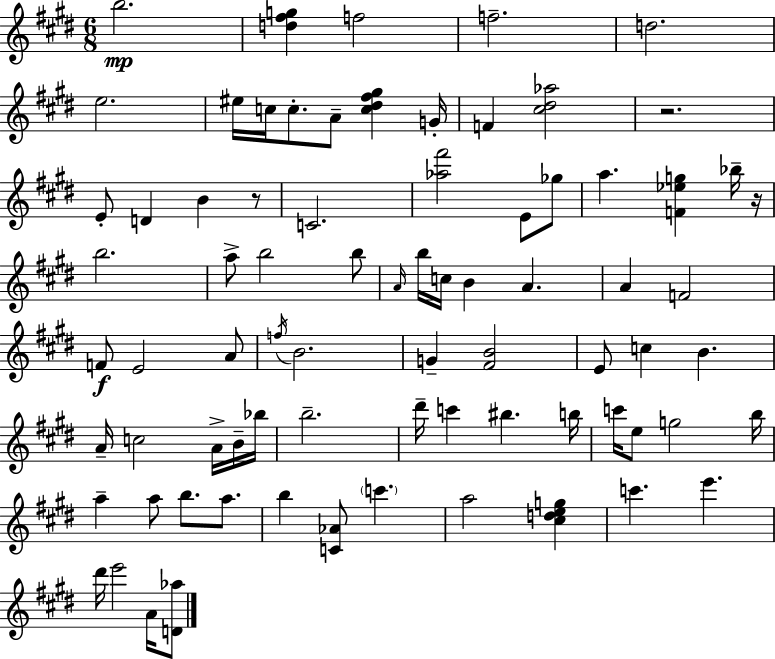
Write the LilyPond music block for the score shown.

{
  \clef treble
  \numericTimeSignature
  \time 6/8
  \key e \major
  b''2.\mp | <d'' fis'' g''>4 f''2 | f''2.-- | d''2. | \break e''2. | eis''16 c''16 c''8.-. a'8-- <c'' dis'' fis'' gis''>4 g'16-. | f'4 <cis'' dis'' aes''>2 | r2. | \break e'8-. d'4 b'4 r8 | c'2. | <aes'' fis'''>2 e'8 ges''8 | a''4. <f' ees'' g''>4 bes''16-- r16 | \break b''2. | a''8-> b''2 b''8 | \grace { a'16 } b''16 c''16 b'4 a'4. | a'4 f'2 | \break f'8\f e'2 a'8 | \acciaccatura { f''16 } b'2. | g'4-- <fis' b'>2 | e'8 c''4 b'4. | \break a'16-- c''2 a'16-> b'16-- bes''16 | b''2.-- | dis'''16-- c'''4 bis''4. b''16 | c'''16 e''8 g''2 b''16 | \break a''4-- a''8 b''8. a''8. | b''4 <c' aes'>8 \parenthesize c'''4. | a''2 <cis'' d'' e'' g''>4 | c'''4. e'''4. | \break dis'''16 e'''2 a'16 <d' aes''>8 | \bar "|."
}